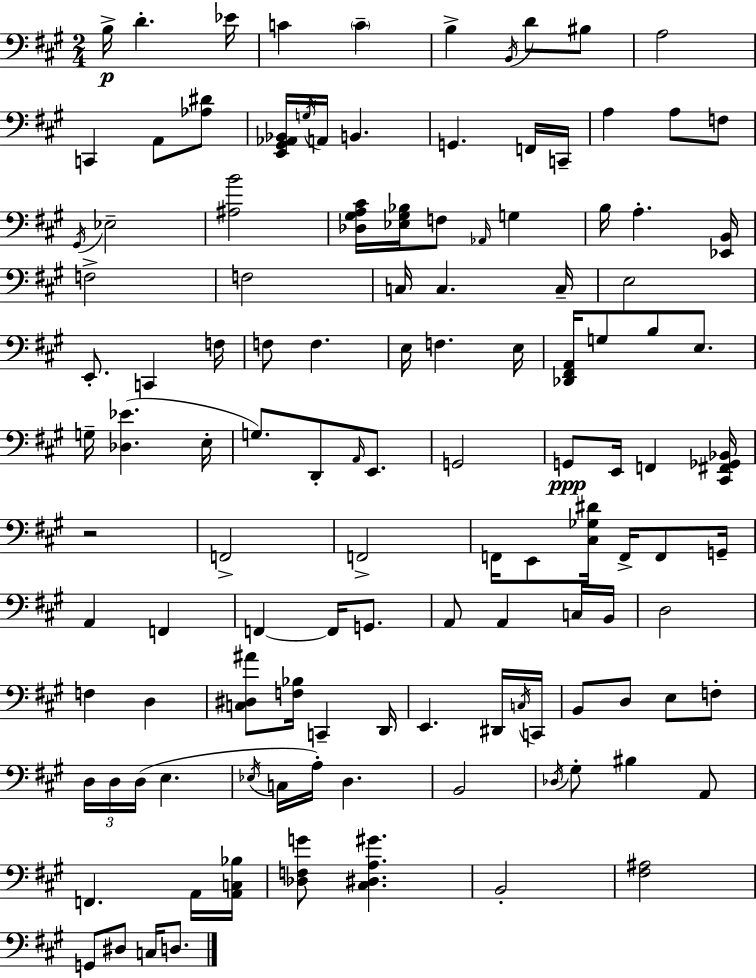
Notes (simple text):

B3/s D4/q. Eb4/s C4/q C4/q B3/q {B2/s} D4/e B#3/e A3/h C2/q A2/e [Ab3,D#4]/e [E2,G#2,Ab2,Bb2]/s {G3/s} A2/s B2/q. G2/q. F2/s C2/s A3/q A3/e F3/e {G#2/s} Eb3/h [A#3,B4]/h [Db3,G#3,A3,C#4]/s [Eb3,G#3,Bb3]/s F3/e {Ab2/s} G3/q B3/s A3/q. [Eb2,B2]/s F3/h F3/h C3/s C3/q. C3/s E3/h E2/e. C2/q F3/s F3/e F3/q. E3/s F3/q. E3/s [Db2,F#2,A2]/s G3/e B3/e E3/e. G3/s [Db3,Eb4]/q. E3/s G3/e. D2/e {A2/s} E2/e. G2/h G2/e E2/s F2/q [C#2,F#2,Gb2,Bb2]/s R/h F2/h F2/h F2/s E2/e [C#3,Gb3,D#4]/s F2/s F2/e G2/s A2/q F2/q F2/q F2/s G2/e. A2/e A2/q C3/s B2/s D3/h F3/q D3/q [C3,D#3,A#4]/e [F3,Bb3]/s C2/q D2/s E2/q. D#2/s {C3/s} C2/s B2/e D3/e E3/e F3/e 3(D3/s D3/s D3/s) E3/q. {Eb3/s} C3/s A3/s D3/q. B2/h {Db3/s} G#3/e B#3/q A2/e F2/q. A2/s [A2,C3,Bb3]/s [Db3,F3,G4]/e [C#3,D#3,A3,G#4]/q. B2/h [F#3,A#3]/h G2/e D#3/e C3/s D3/e.